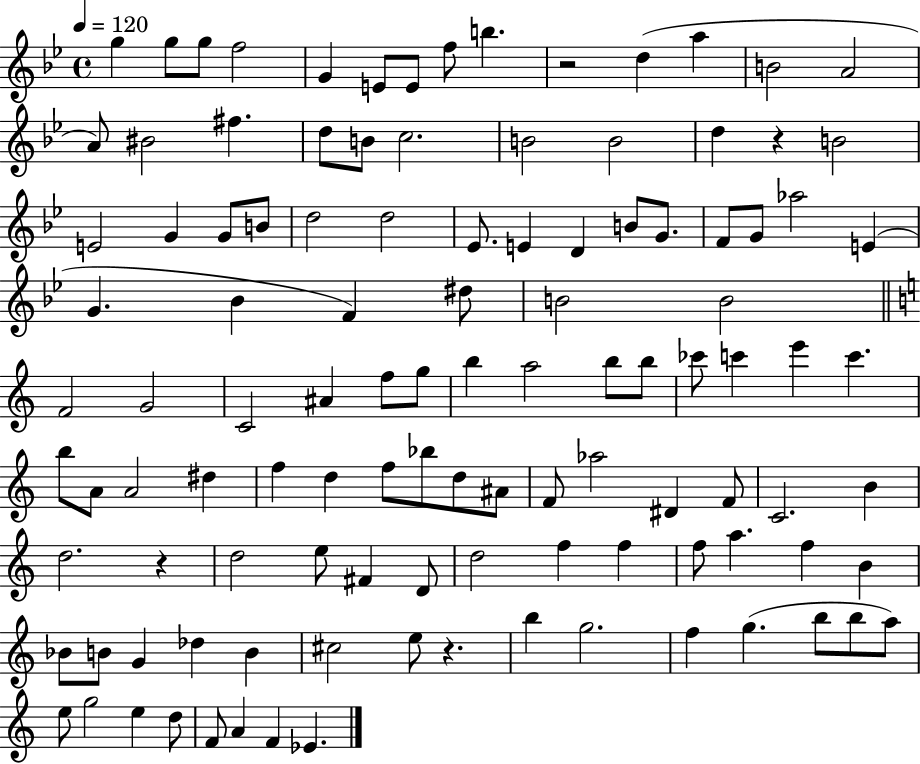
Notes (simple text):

G5/q G5/e G5/e F5/h G4/q E4/e E4/e F5/e B5/q. R/h D5/q A5/q B4/h A4/h A4/e B#4/h F#5/q. D5/e B4/e C5/h. B4/h B4/h D5/q R/q B4/h E4/h G4/q G4/e B4/e D5/h D5/h Eb4/e. E4/q D4/q B4/e G4/e. F4/e G4/e Ab5/h E4/q G4/q. Bb4/q F4/q D#5/e B4/h B4/h F4/h G4/h C4/h A#4/q F5/e G5/e B5/q A5/h B5/e B5/e Cb6/e C6/q E6/q C6/q. B5/e A4/e A4/h D#5/q F5/q D5/q F5/e Bb5/e D5/e A#4/e F4/e Ab5/h D#4/q F4/e C4/h. B4/q D5/h. R/q D5/h E5/e F#4/q D4/e D5/h F5/q F5/q F5/e A5/q. F5/q B4/q Bb4/e B4/e G4/q Db5/q B4/q C#5/h E5/e R/q. B5/q G5/h. F5/q G5/q. B5/e B5/e A5/e E5/e G5/h E5/q D5/e F4/e A4/q F4/q Eb4/q.